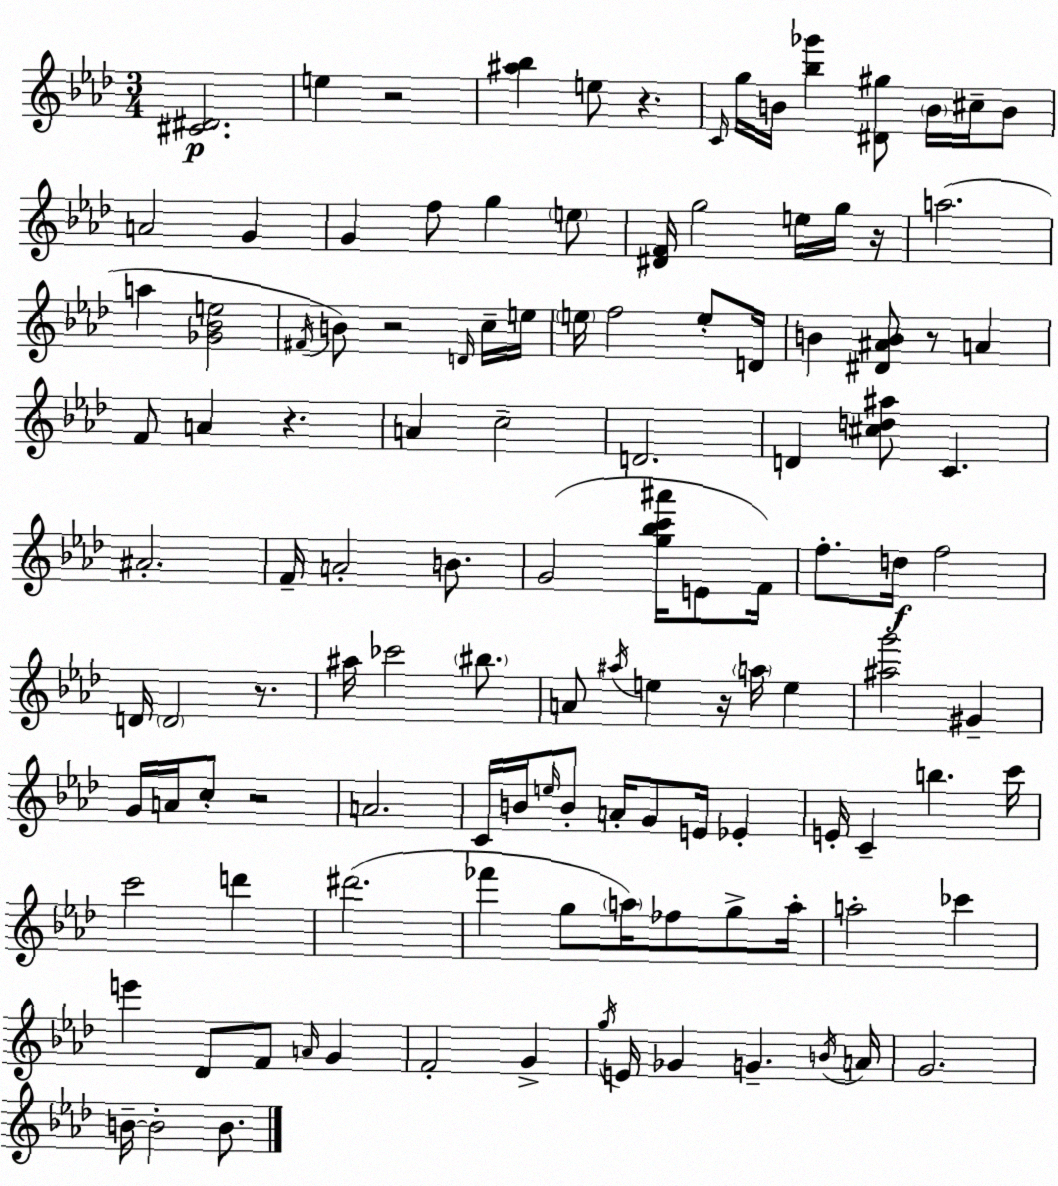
X:1
T:
M:3/4
L:1/8
K:Fm
!p![^C^D]6 | =e2 z4 | [^ab]2 =e z3 | {C/2} g/2 =B/2 [_b_g']2 [^D^g] =B/2 !tenuto!^c/2 =B |
=A4 G2 | G2 f g2 =e | [^DF]/2 g4 =e/2 g/2 z/2 | (=a6 |
=a2 [_GB=e]4 | {/^F/2} =B) z4 {=D/2} !tenuto!c/2 =e/2 | =e/2 f4 .=e =D/2 | =B2 [^D^A=B] z =A2 |
F =A2 z3 | =A2 !tenuto!c4 | =D6 | =D2 [^c=d^a] =C3 |
.^A6 | !tenuto!F/2 .=A4 =B3/2 | (G4 [gbc'^a']/2 =E F/2) | .f3/2 !f!=d/2 f4 |
=D/2 =D4 z3/2 | ^a/2 _c'4 ^b3/2 | =A {/^a/2} =e2 z/2 =a/2 =e2 | [^ag']4 !tenuto!^G2 |
G/2 =A/2 .c z4 | =A6 | C/2 =B/2 {=e/2} .=B .=A/2 G =E/2 ._E2 | .=E/2 !tenuto!C2 =b3 c'/2 |
c'4 =d'2 | (^d'6 | _f'2 g =a/2) _f !accent!g .=a/2 | .=a4 _c'2 |
=e'2 D F {=A/2} G2 | .F4 !accent!G2 | {/g/2} =E/2 _G2 !tenuto!=G3 {/=B/2} =A/2 | G6 |
!tenuto!=B/2- .=B4 =B3/2 |]